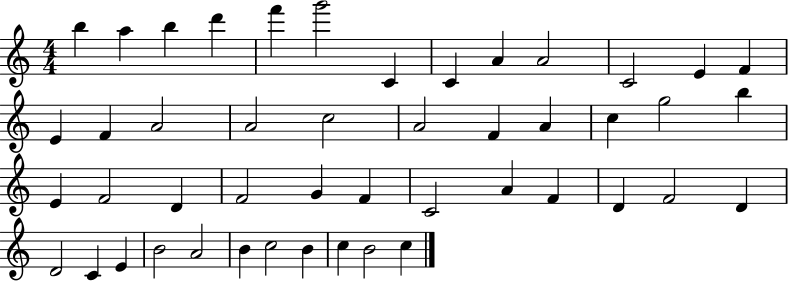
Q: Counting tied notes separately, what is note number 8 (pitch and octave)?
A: C4